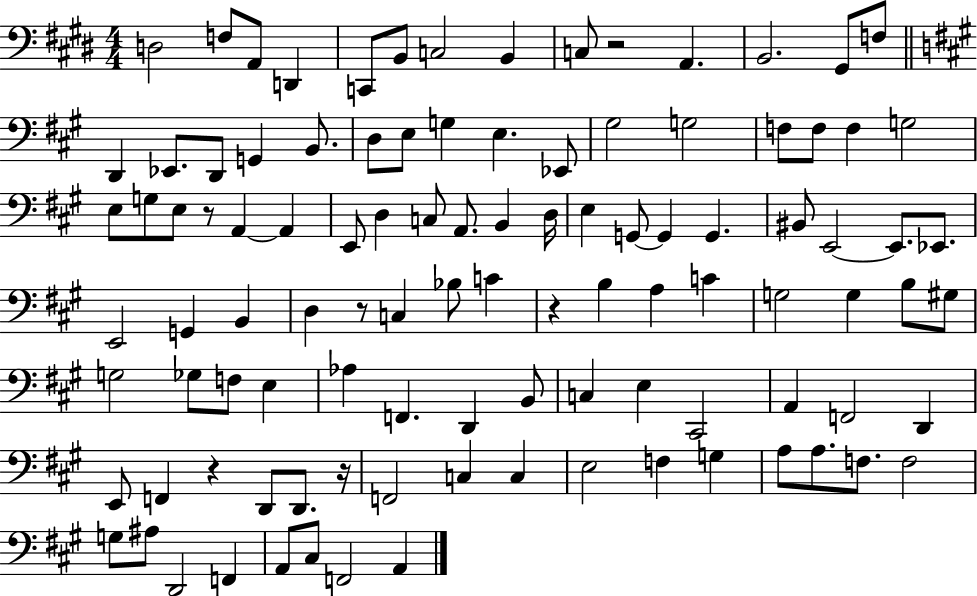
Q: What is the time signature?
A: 4/4